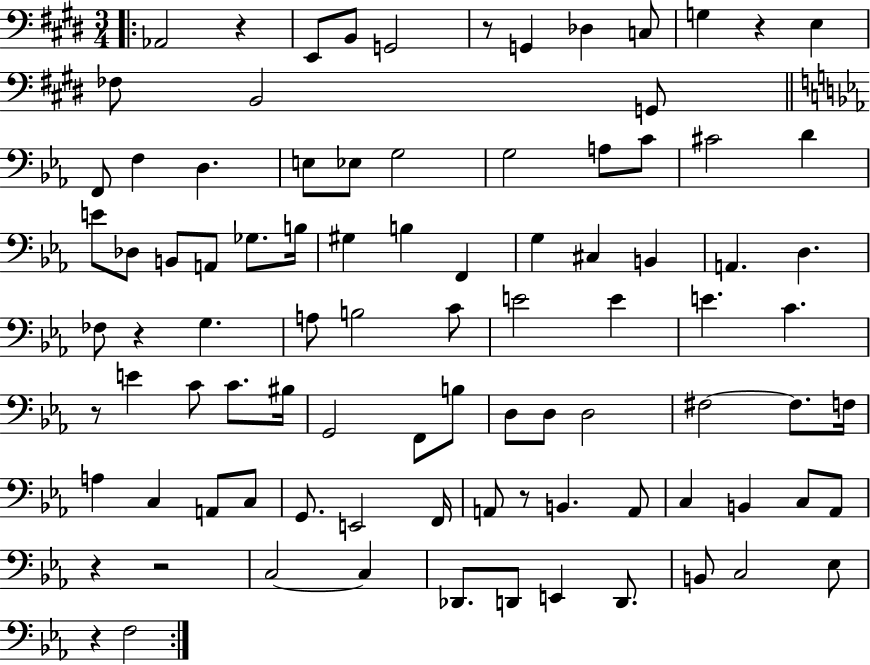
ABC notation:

X:1
T:
M:3/4
L:1/8
K:E clef=bass
|: _A,,4 z2 | E,, B,, =G,,4 | z =G,,2 _D,2 =C, | =G,2 z2 E,2 |
_F, B,,4 =G,, ||
K:Eb clef=bass
F,, F,2 D,3 | =E, _E, G,4 | G,4 =A, C | ^C4 D2 |
=E _D, =B,, =A,, _G,3/2 =B,/2 | ^G,2 =B,2 F,,2 | G,2 ^C,2 =B,,2 | =A,,3 D,3 |
_F, z2 G,3 | =A, =B,4 C | =E4 =E2 | =E3 C3 |
z =E2 C C3/2 ^B,/2 | G,,4 F,, =B, | D, D, D,4 | ^F,4- ^F,3/2 =F,/2 |
=A,2 C,2 =A,, C, | G,,3/2 =E,,4 F,,/2 | =A,, z =B,,3 =A,, | C,2 =B,,2 C, A,, |
z2 z4 | C,4- C,2 | _D,,3/2 =D,, =E,,2 =D,,3/2 | =B,, C,4 E, |
z2 F,4 :|